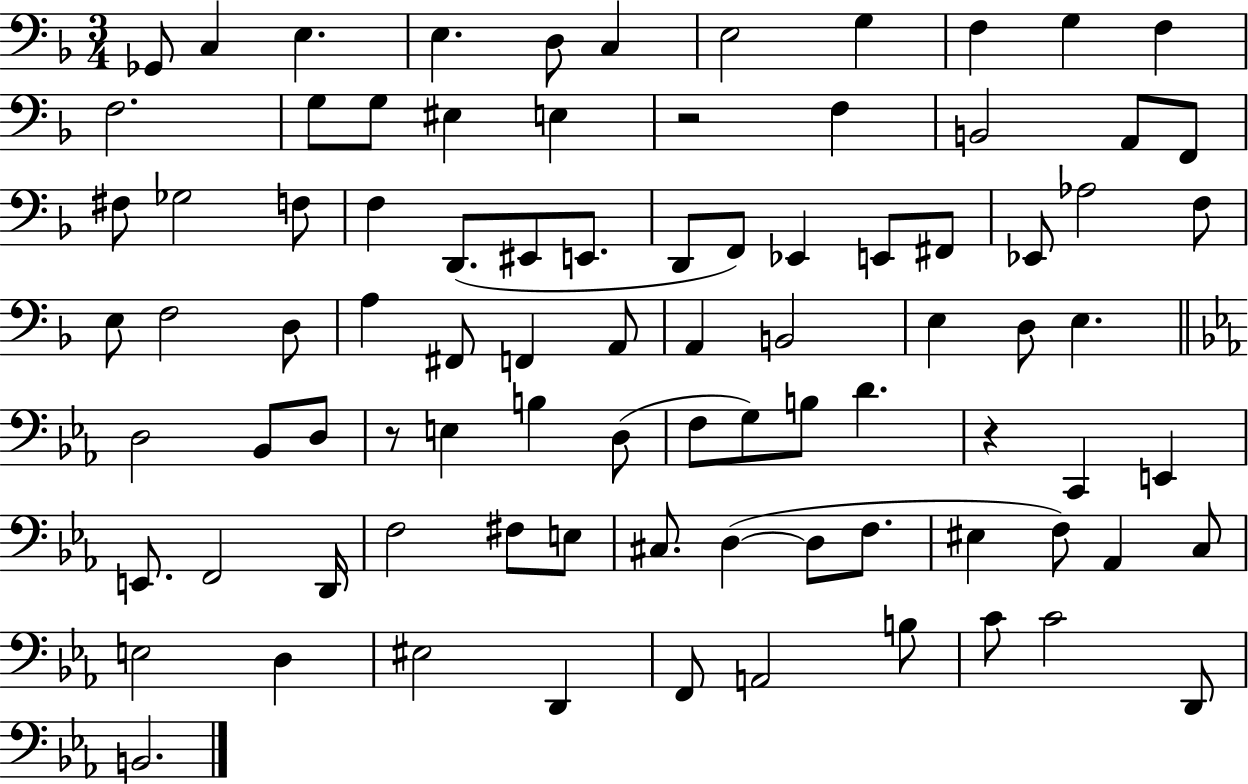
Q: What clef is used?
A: bass